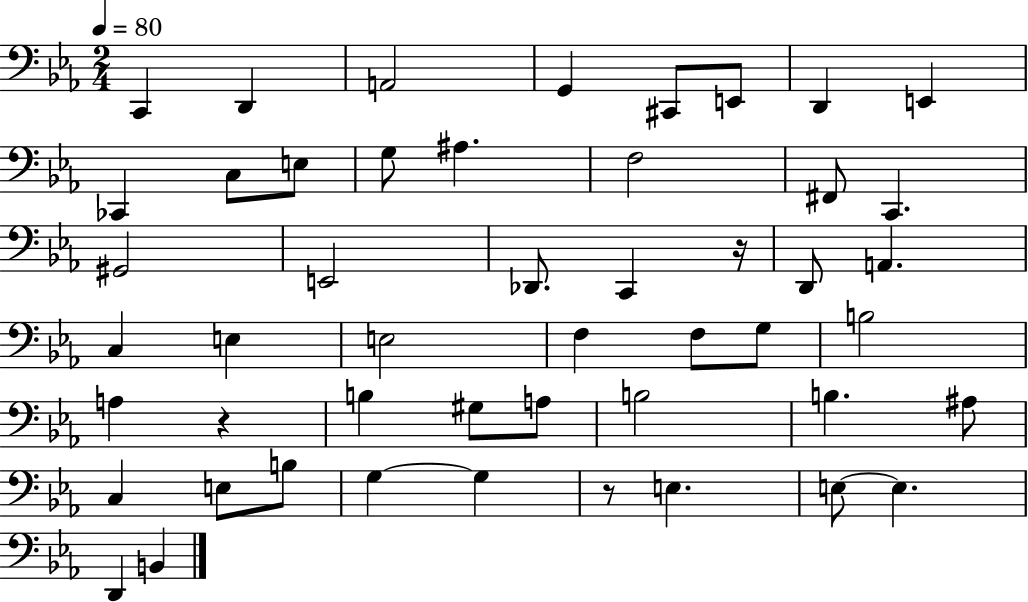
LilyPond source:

{
  \clef bass
  \numericTimeSignature
  \time 2/4
  \key ees \major
  \tempo 4 = 80
  c,4 d,4 | a,2 | g,4 cis,8 e,8 | d,4 e,4 | \break ces,4 c8 e8 | g8 ais4. | f2 | fis,8 c,4. | \break gis,2 | e,2 | des,8. c,4 r16 | d,8 a,4. | \break c4 e4 | e2 | f4 f8 g8 | b2 | \break a4 r4 | b4 gis8 a8 | b2 | b4. ais8 | \break c4 e8 b8 | g4~ g4 | r8 e4. | e8~ e4. | \break d,4 b,4 | \bar "|."
}